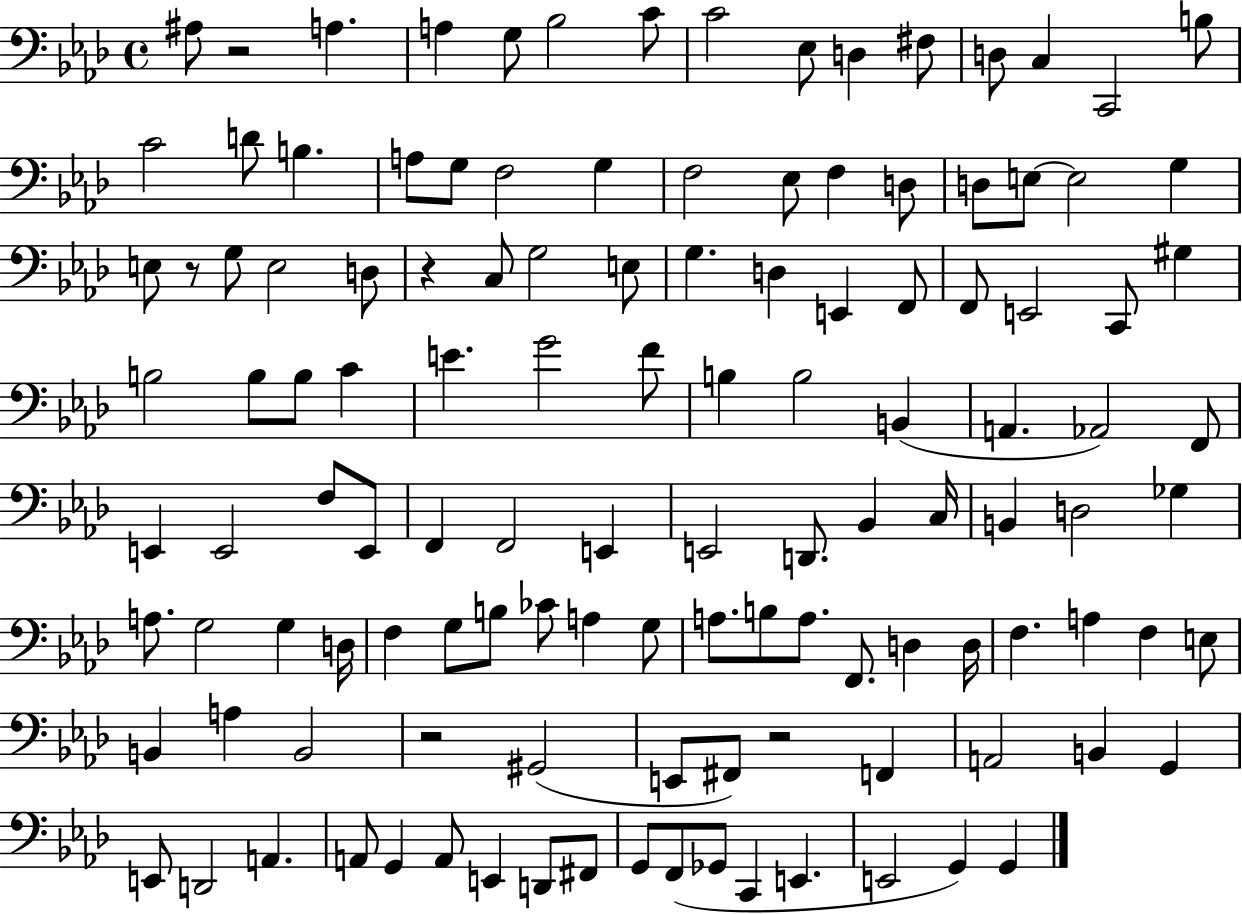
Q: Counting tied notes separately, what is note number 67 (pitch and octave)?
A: Bb2